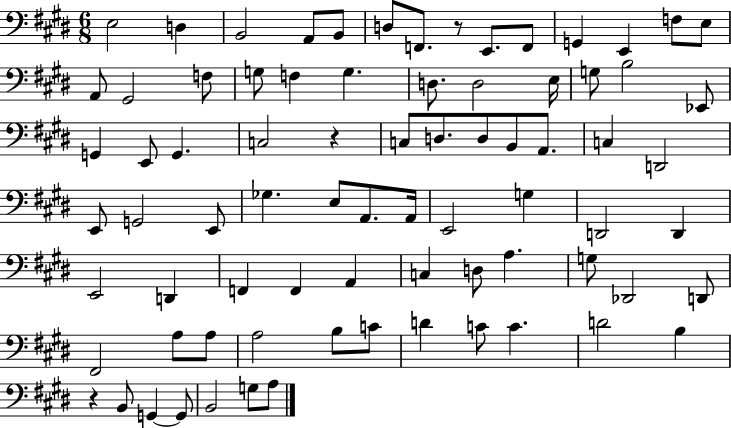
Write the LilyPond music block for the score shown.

{
  \clef bass
  \numericTimeSignature
  \time 6/8
  \key e \major
  e2 d4 | b,2 a,8 b,8 | d8 f,8. r8 e,8. f,8 | g,4 e,4 f8 e8 | \break a,8 gis,2 f8 | g8 f4 g4. | d8. d2 e16 | g8 b2 ees,8 | \break g,4 e,8 g,4. | c2 r4 | c8 d8. d8 b,8 a,8. | c4 d,2 | \break e,8 g,2 e,8 | ges4. e8 a,8. a,16 | e,2 g4 | d,2 d,4 | \break e,2 d,4 | f,4 f,4 a,4 | c4 d8 a4. | g8 des,2 d,8 | \break fis,2 a8 a8 | a2 b8 c'8 | d'4 c'8 c'4. | d'2 b4 | \break r4 b,8 g,4~ g,8 | b,2 g8 a8 | \bar "|."
}